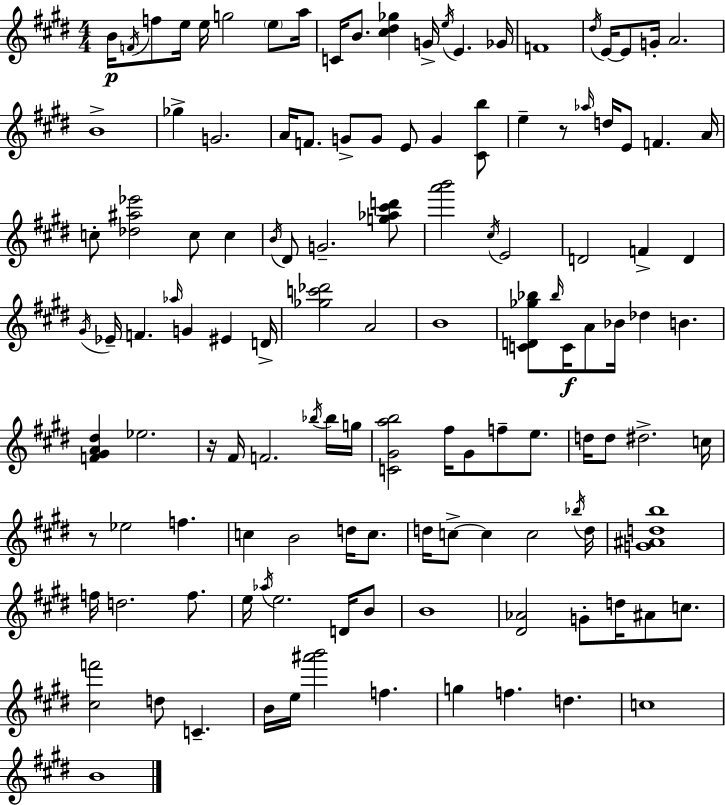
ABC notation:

X:1
T:
M:4/4
L:1/8
K:E
!p!B/2 {/=F/2} =f e/2 e/2 =g4 e a/2 | =C/2 B3/2 [^cd_g]2 !accent!=G/2 {/e/2} E3 _G/2 | =F8 | {/d/2} E/2- E .=G/2 A6 |
!accent!B8 | !accent!_g2 =G6 | A/2 =F3/2 !accent!=G =G E =G2 [Cb] | !tenuto!e2 z {_a/2} =d/2 E =F3 =A/2 |
.=c [_d^a_e']4 =c =c2 | {/B/2} D !tenuto!=G6 [=g_ac'=d'] | [a'b']4 {/c/2} E4 | =D4 !accent!=F2 =D2 |
{/G/2} !tenuto!_E/2 =F3 {_a/2} =G2 ^E2 !accent!=D/2 | [_g=c'_d']4 A4 | B8 | [=C=D_g_b] {_b/2} !f!=C/2 A _B/2 _d2 =B3 |
[=FGAd]2 _e6 | z/2 F/2 =F6 {/_b/2} _b/2 =g/2 | [=CGab]4 f/2 G !tenuto!=f e3/2 | =d/2 =d !accent!^d6 =c/2 |
z _e4 =f3 | =c2 B4 =d/2 =c3/2 | =d/2 !accent!=c- =c2 =c4 {/_b/2} =d/2 | [=G^A=db]8 |
=f/2 =d6 =f3/2 | e/2 {/_a/2} e6 =D/2 B | B8 | [D_A]4 .=G =d/2 ^A =c3/2 |
[c=f']4 =d !tenuto!=C3 | B/2 e/2 [^a'b']4 =f3 | =g2 =f3 =d3 | =c8 |
B8 |]